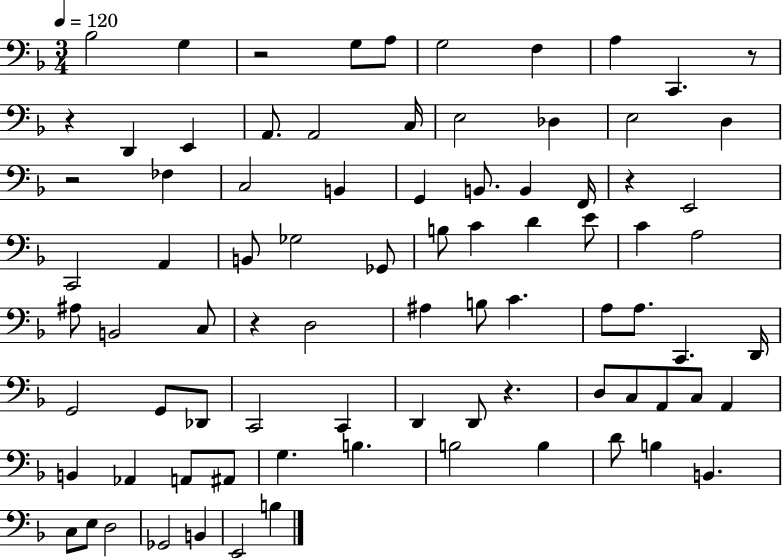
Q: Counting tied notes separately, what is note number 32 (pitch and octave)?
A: C4